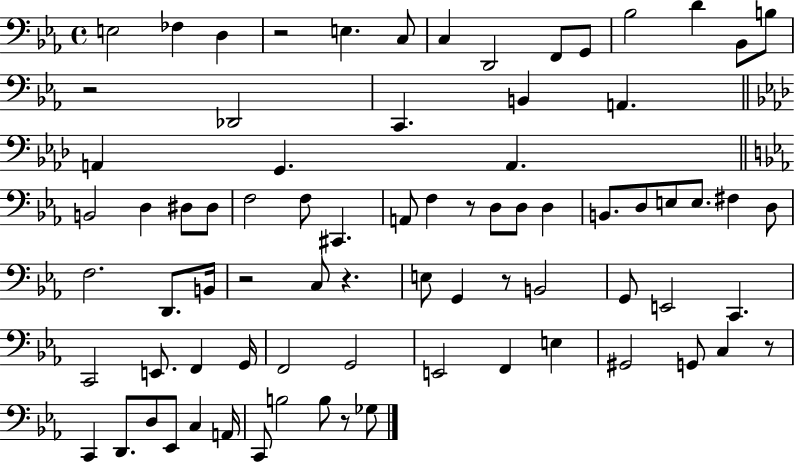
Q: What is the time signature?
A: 4/4